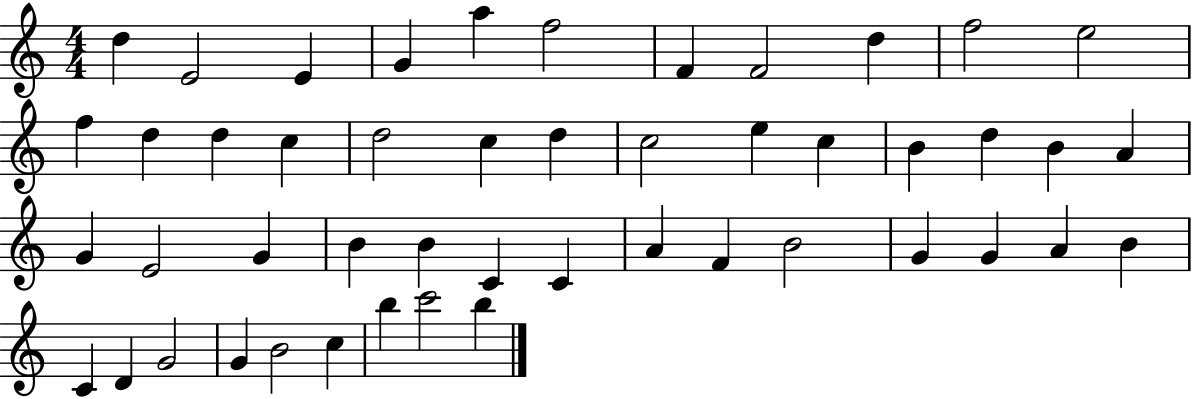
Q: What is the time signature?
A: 4/4